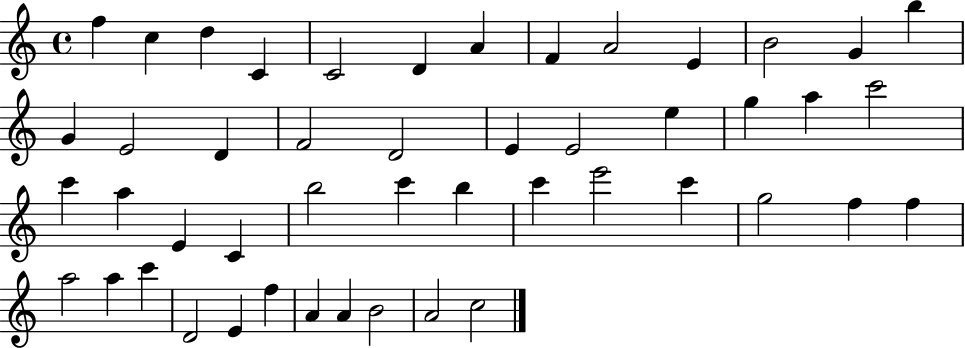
{
  \clef treble
  \time 4/4
  \defaultTimeSignature
  \key c \major
  f''4 c''4 d''4 c'4 | c'2 d'4 a'4 | f'4 a'2 e'4 | b'2 g'4 b''4 | \break g'4 e'2 d'4 | f'2 d'2 | e'4 e'2 e''4 | g''4 a''4 c'''2 | \break c'''4 a''4 e'4 c'4 | b''2 c'''4 b''4 | c'''4 e'''2 c'''4 | g''2 f''4 f''4 | \break a''2 a''4 c'''4 | d'2 e'4 f''4 | a'4 a'4 b'2 | a'2 c''2 | \break \bar "|."
}